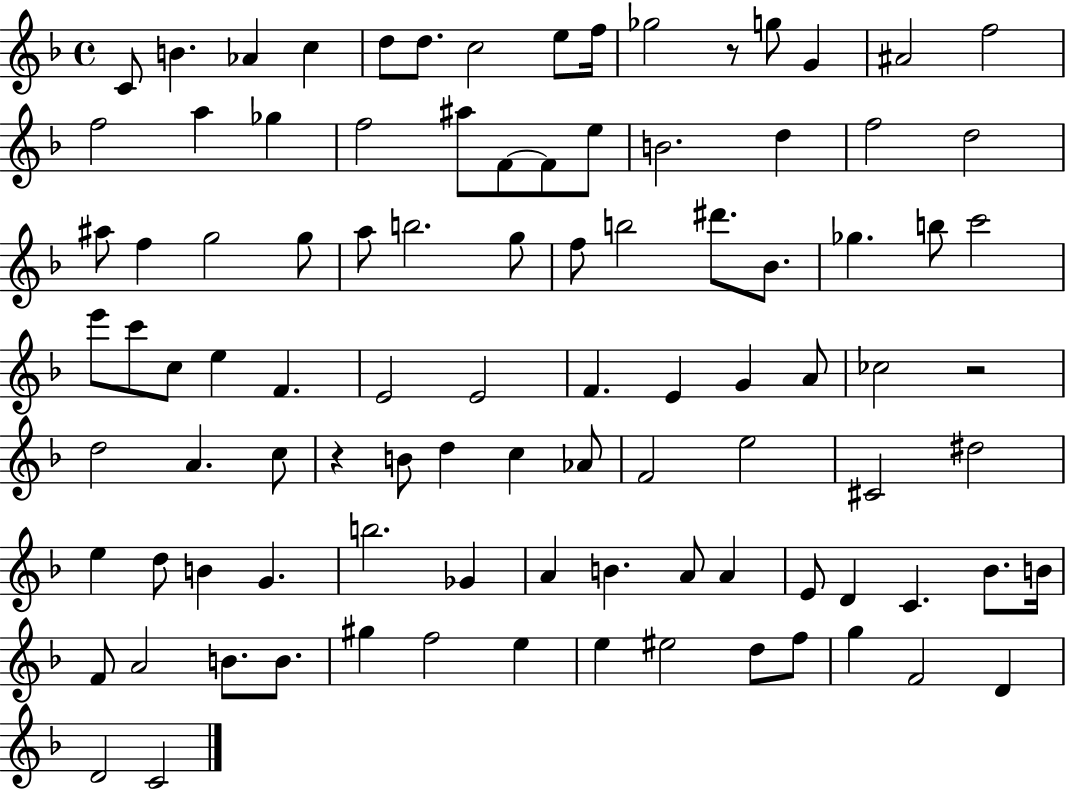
C4/e B4/q. Ab4/q C5/q D5/e D5/e. C5/h E5/e F5/s Gb5/h R/e G5/e G4/q A#4/h F5/h F5/h A5/q Gb5/q F5/h A#5/e F4/e F4/e E5/e B4/h. D5/q F5/h D5/h A#5/e F5/q G5/h G5/e A5/e B5/h. G5/e F5/e B5/h D#6/e. Bb4/e. Gb5/q. B5/e C6/h E6/e C6/e C5/e E5/q F4/q. E4/h E4/h F4/q. E4/q G4/q A4/e Cb5/h R/h D5/h A4/q. C5/e R/q B4/e D5/q C5/q Ab4/e F4/h E5/h C#4/h D#5/h E5/q D5/e B4/q G4/q. B5/h. Gb4/q A4/q B4/q. A4/e A4/q E4/e D4/q C4/q. Bb4/e. B4/s F4/e A4/h B4/e. B4/e. G#5/q F5/h E5/q E5/q E#5/h D5/e F5/e G5/q F4/h D4/q D4/h C4/h